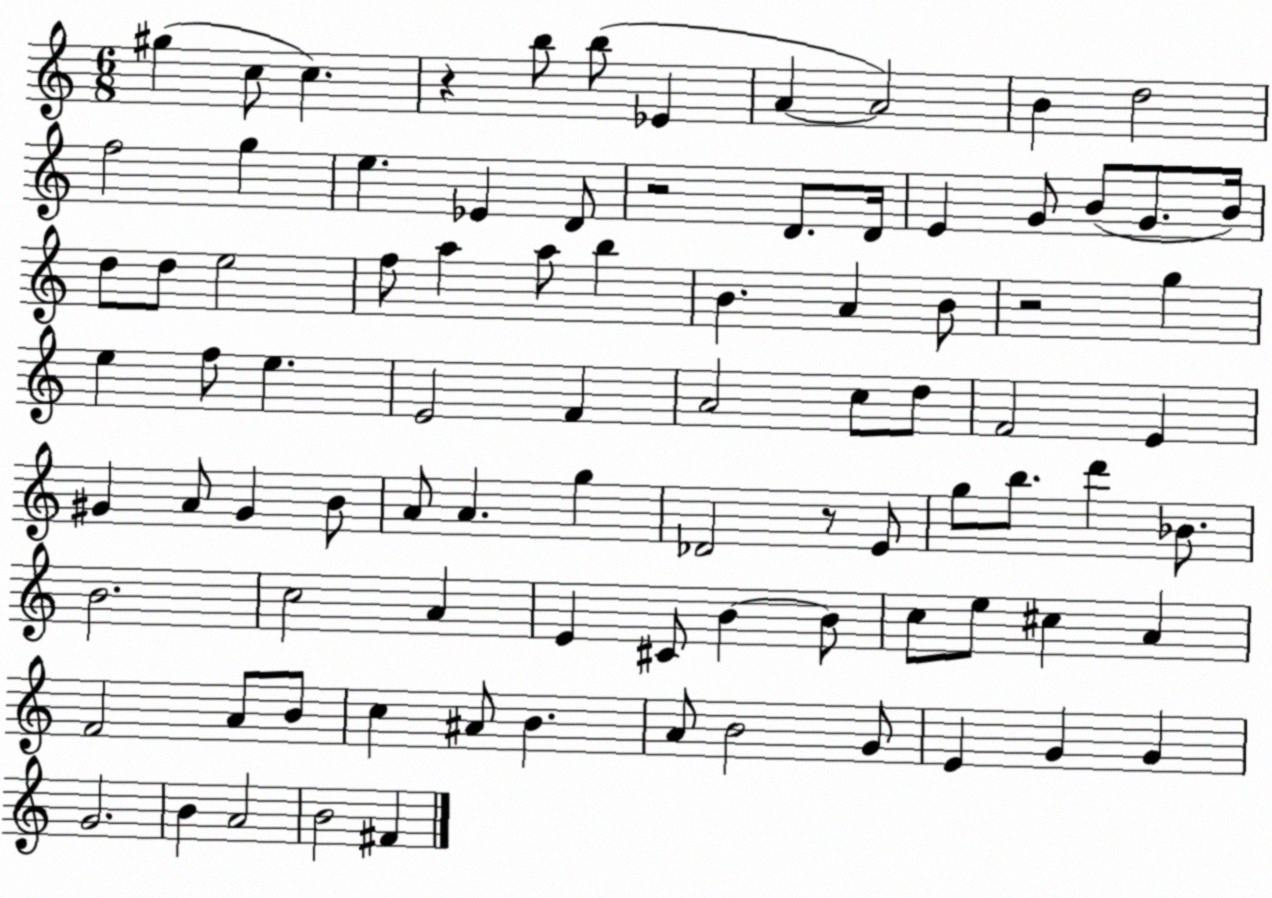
X:1
T:
M:6/8
L:1/8
K:C
(^g2 c c3) | z2 b (b _E2 | A2- A4) | B2 d4 |
f4 g2 | e3 _E2 D | z4 D3/2 D/2 | E2 G (B G3/2 B/2) |
d d e4 | f a2 a b2 | B3 A2 B | z4 g2 |
e2 f e3 | E4 F2 | A4 c d | F4 E2 |
^G2 A ^G2 B | A A3 g2 | _D4 z E | g b3/2 d'2 _B3/2 |
B6 | c4 A2 | E2 ^C B2- B | c e ^c2 A2 |
F4 A B | c2 ^A B3 | A B4 G | E2 G2 G2 |
G6 | B2 A4 | B4 ^F2 |]